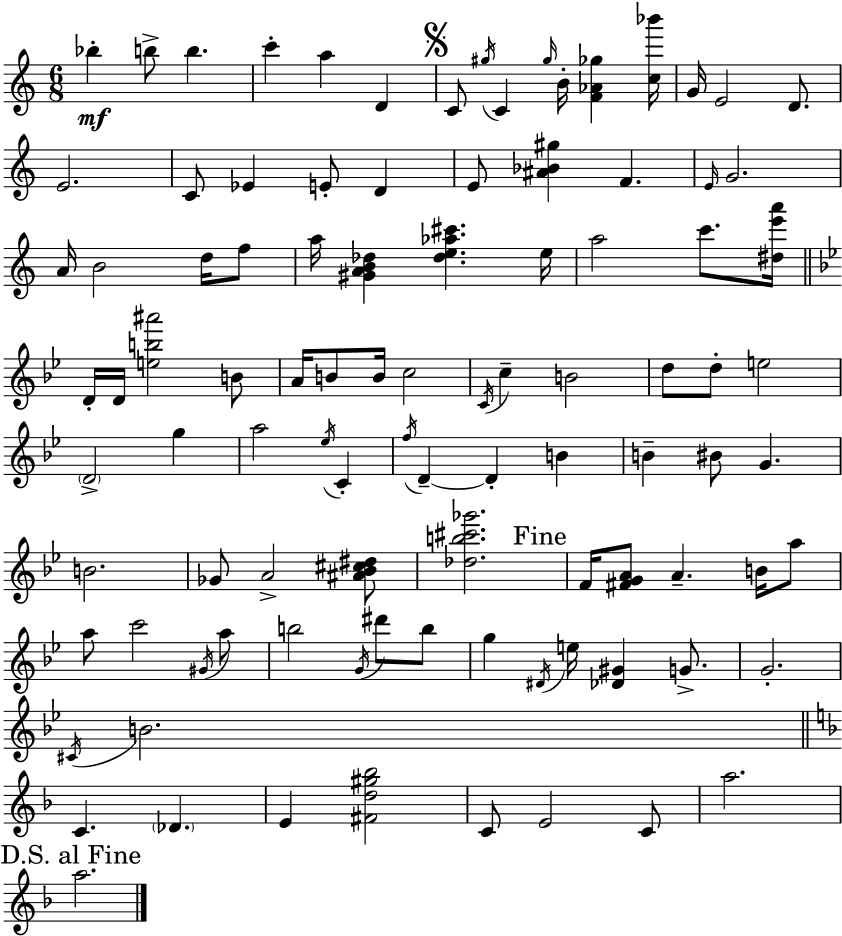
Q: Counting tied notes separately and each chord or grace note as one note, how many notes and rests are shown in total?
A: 98